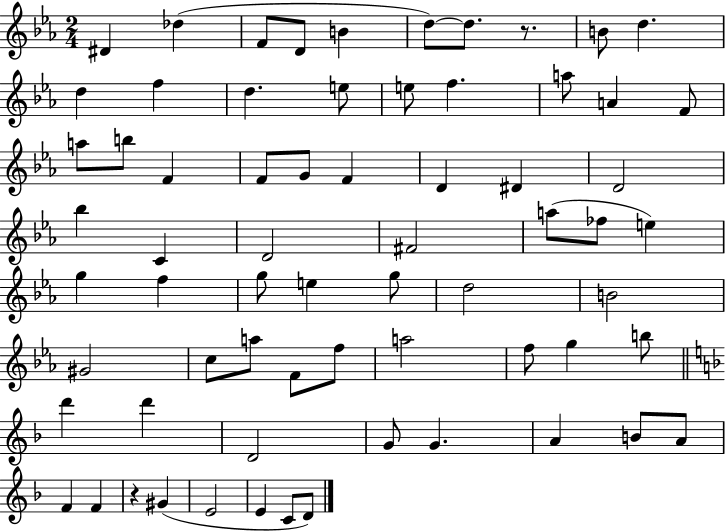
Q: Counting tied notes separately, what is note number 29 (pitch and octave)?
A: C4